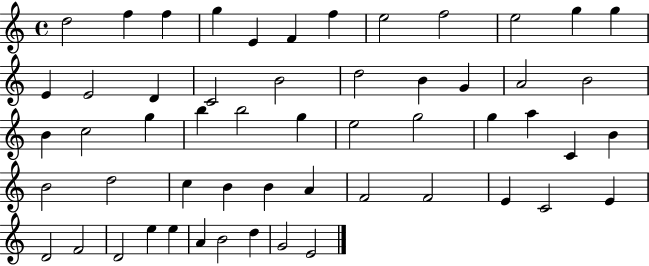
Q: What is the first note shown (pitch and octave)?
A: D5